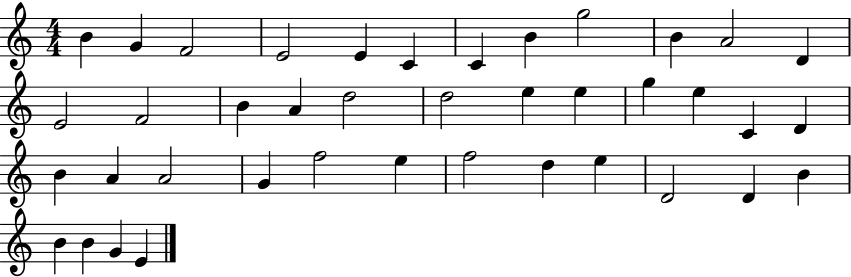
X:1
T:
M:4/4
L:1/8
K:C
B2 G2 F4 | E4 E2 C2 | C2 B2 g4 | B2 A4 D2 |
E4 F4 | B2 A2 d4 | d4 e2 e2 | g2 e2 C2 D2 |
B2 A2 A4 | G2 f4 e2 | f4 d2 e2 | D4 D2 B2 |
B2 B2 G2 E2 |]